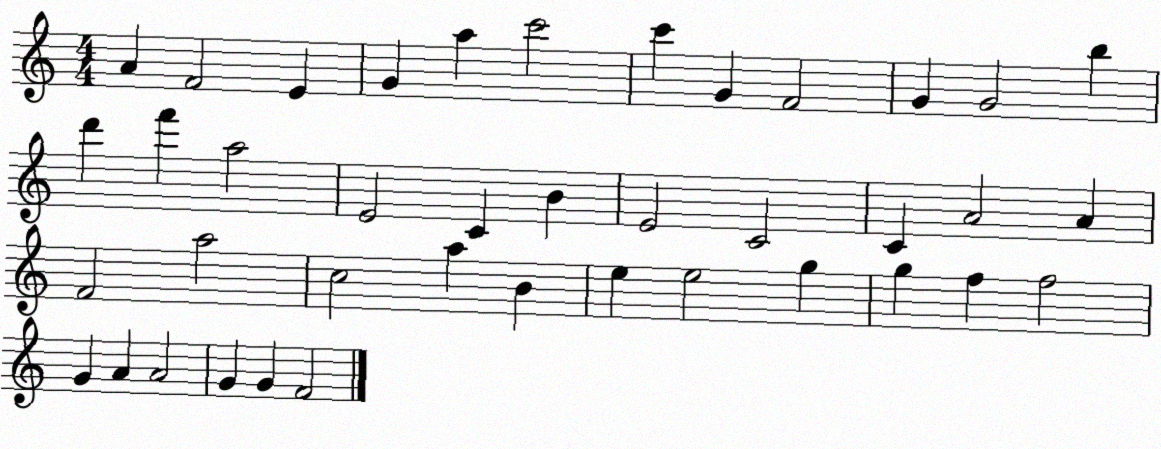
X:1
T:
M:4/4
L:1/8
K:C
A2 F4 E2 | G2 a2 c'4 | c'2 G2 F4 | G2 G4 b2 |
d'2 f'2 a4 | E4 C2 B2 | E4 C4 | C2 A4 A2 |
F4 a4 | c4 a2 B2 | e2 e4 g2 | g2 f2 f4 |
G2 A2 A4 | G2 G2 F4 |]